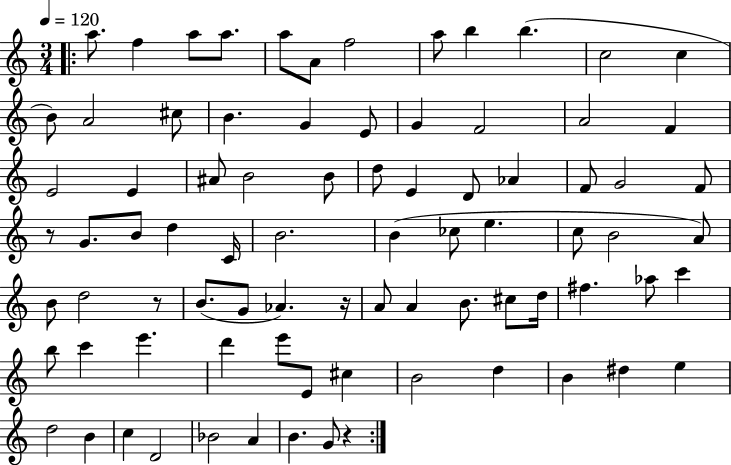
A5/e. F5/q A5/e A5/e. A5/e A4/e F5/h A5/e B5/q B5/q. C5/h C5/q B4/e A4/h C#5/e B4/q. G4/q E4/e G4/q F4/h A4/h F4/q E4/h E4/q A#4/e B4/h B4/e D5/e E4/q D4/e Ab4/q F4/e G4/h F4/e R/e G4/e. B4/e D5/q C4/s B4/h. B4/q Cb5/e E5/q. C5/e B4/h A4/e B4/e D5/h R/e B4/e. G4/e Ab4/q. R/s A4/e A4/q B4/e. C#5/e D5/s F#5/q. Ab5/e C6/q B5/e C6/q E6/q. D6/q E6/e E4/e C#5/q B4/h D5/q B4/q D#5/q E5/q D5/h B4/q C5/q D4/h Bb4/h A4/q B4/q. G4/e R/q